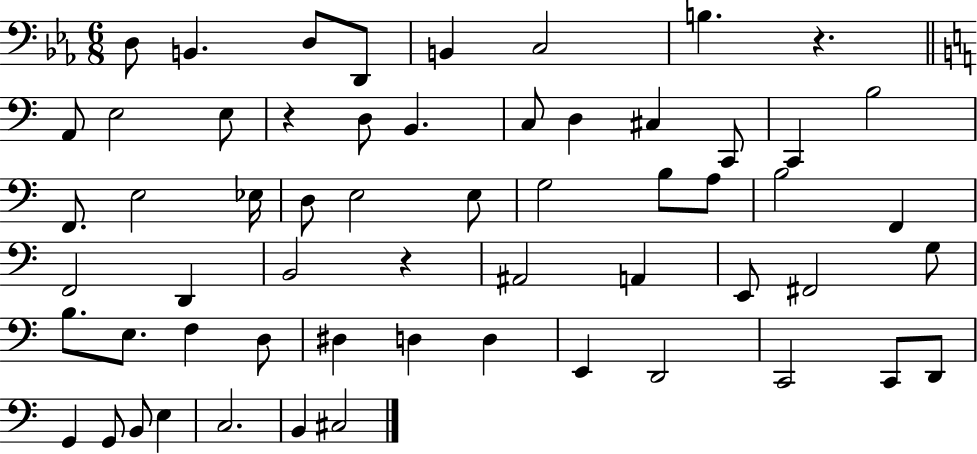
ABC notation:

X:1
T:
M:6/8
L:1/8
K:Eb clef=bass
D, =B,,3 D, D,, | =B,,2 C,4 | =B,3 z3 ||
K:Am clef=bass
A,, E,4 E, | z2 D, B,,3 | C, D,2 ^C,2 =C,, | C,,2 B,4 |
F,,3/2 E,4 _E,/2 | D, E,4 E, | G,4 B, A, | B,4 F,,2 |
F,,4 D,,2 | B,,4 z2 | ^A,,4 =A,,2 | E,, ^F,,4 G, |
B,3/2 E,3/2 F,2 D, | ^D,2 =D,2 =D,2 | E,,2 D,,4 | C,,4 C,, D,, |
G,,2 G,, B,, E,2 | C,6 | B,,2 ^C,4 |]